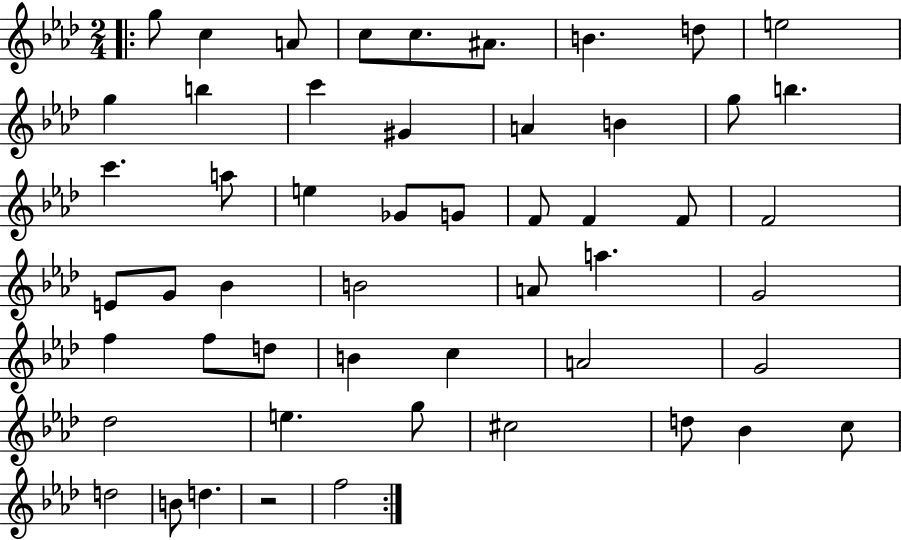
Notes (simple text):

G5/e C5/q A4/e C5/e C5/e. A#4/e. B4/q. D5/e E5/h G5/q B5/q C6/q G#4/q A4/q B4/q G5/e B5/q. C6/q. A5/e E5/q Gb4/e G4/e F4/e F4/q F4/e F4/h E4/e G4/e Bb4/q B4/h A4/e A5/q. G4/h F5/q F5/e D5/e B4/q C5/q A4/h G4/h Db5/h E5/q. G5/e C#5/h D5/e Bb4/q C5/e D5/h B4/e D5/q. R/h F5/h